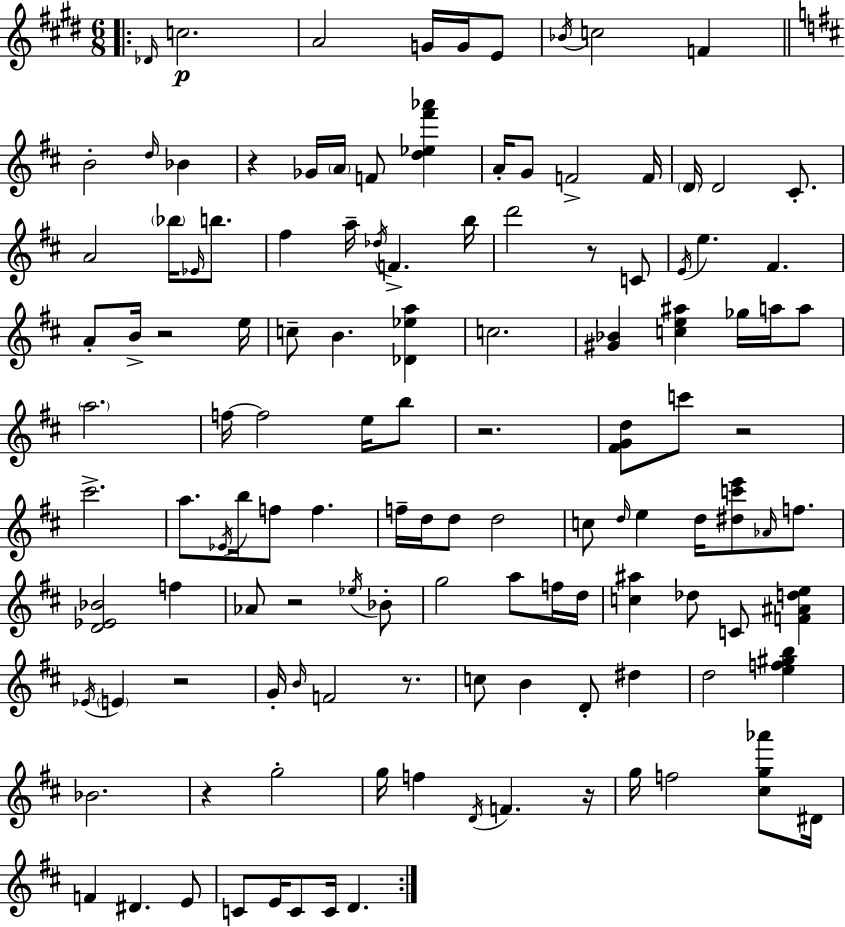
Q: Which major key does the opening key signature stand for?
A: E major